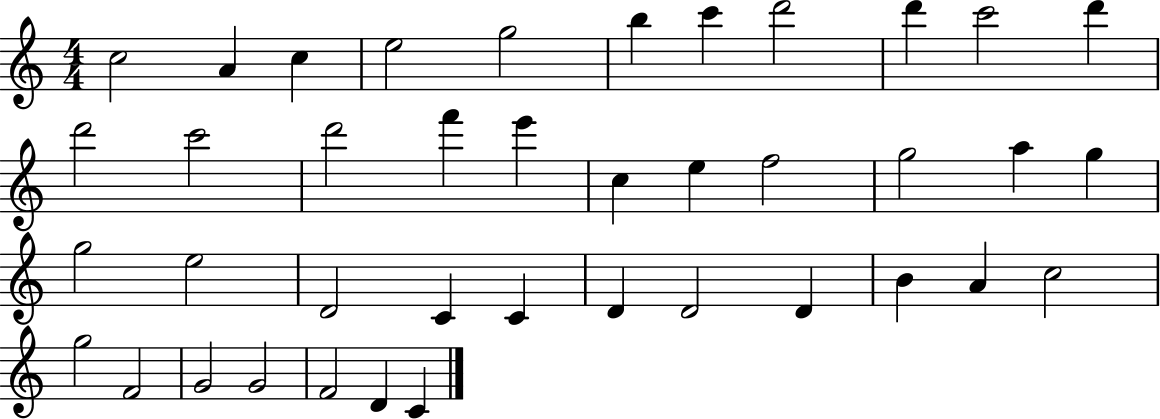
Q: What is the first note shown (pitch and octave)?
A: C5